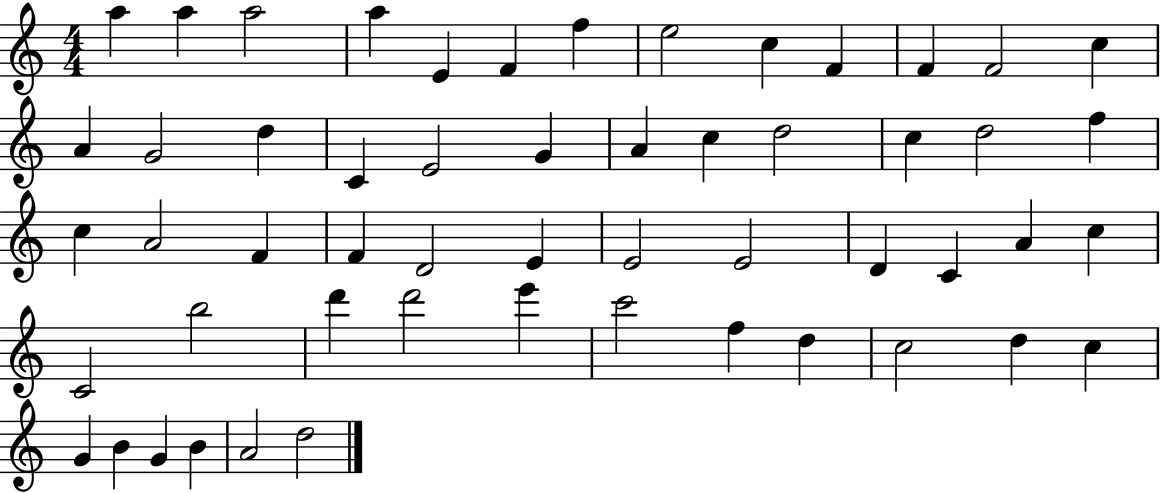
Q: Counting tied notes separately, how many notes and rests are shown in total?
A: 54